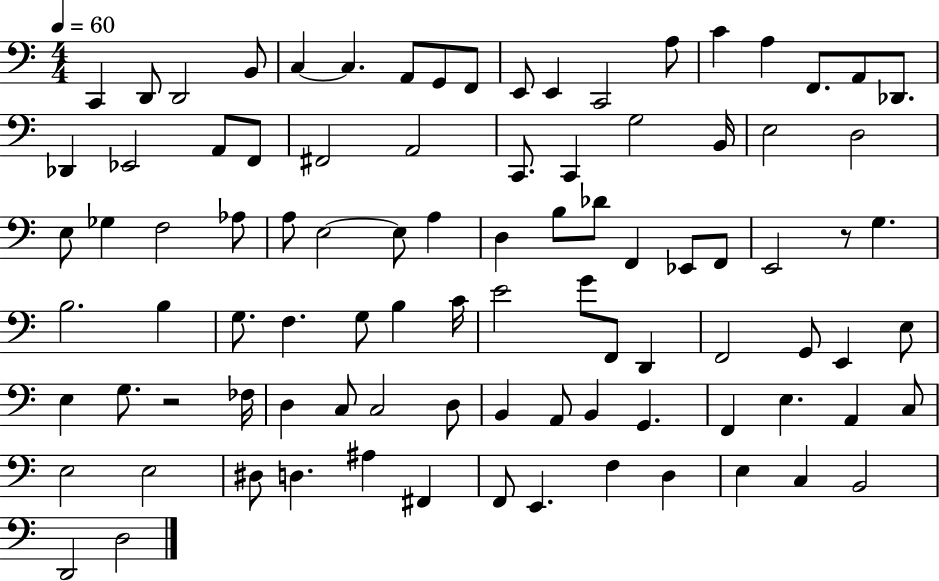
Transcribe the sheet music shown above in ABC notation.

X:1
T:
M:4/4
L:1/8
Q:1/4=60
K:C clef=bass
C,,2 D,, D,,4 B,, | C,2- C,3 A,, G,, F,, | E,, E,,2 C,,4 A, | C2 A,2 F,,3/2 A,, _D,,3/2 |
_D,,2 _E,,4 A,, F,, | ^F,,4 A,,4 | C,,3/2 C,,2 G,4 B,,/2 | E,4 D,4 |
E, _G,2 F,4 _A, | A, E,4- E, A,2 | D,2 B, _D F,,2 _E,, F,, | E,,4 z G,3 |
B,6 B,2 | G,3/2 F,3 G, B,2 C/2 | E4 G F,, D,,2 | F,,4 G,, E,,2 E, |
E,2 G,3/2 z4 _F,/2 | D,2 C, C,4 D, | B,,2 A,, B,,2 G,,3 | F,,2 E,3 A,,2 C, |
E,4 E,4 | ^D, =D,3 ^A,2 ^F,,2 | F,, E,,3 F,2 D,2 | E,2 C,2 B,,4 |
D,,4 D,4 |]